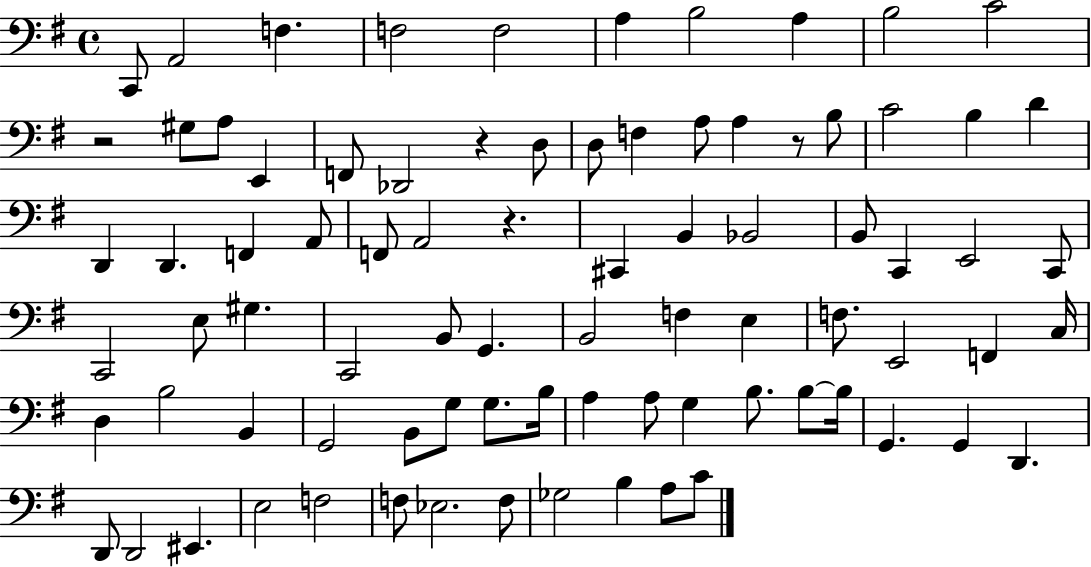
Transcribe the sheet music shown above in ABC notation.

X:1
T:
M:C
L:1/8
K:G clef=bass
C,, A,,4 =F,3 | =F,4 =F,4 | A,2 B,4 A,2 | B,4 C4 |
z4 ^G, A, E,,2 | =F,, _D,,4 z2 =D, | D, =F,2 A, A,2 z B, | C4 B,2 D2 |
D,,2 D,,3 =F,,2 A,, | =F,, A,,4 z3 | ^C,,2 B,,2 _B,,4 | B,, C,,2 E,,4 C,, |
C,,4 E, ^G,3 | C,,4 B,, G,,3 | B,,4 =F,2 E,2 | =F,3/2 E,,4 =F,,2 C,/2 |
D,2 B,4 B,,2 | G,,4 B,, G, G,3/2 B,/2 | A,2 A, G,2 B,3/2 B,- B,/2 | G,,3 G,,2 D,,3 |
D,, D,,4 ^E,,3 | E,4 =F,4 | =F, _E,6 =F, | _G,4 B,2 A, C |]